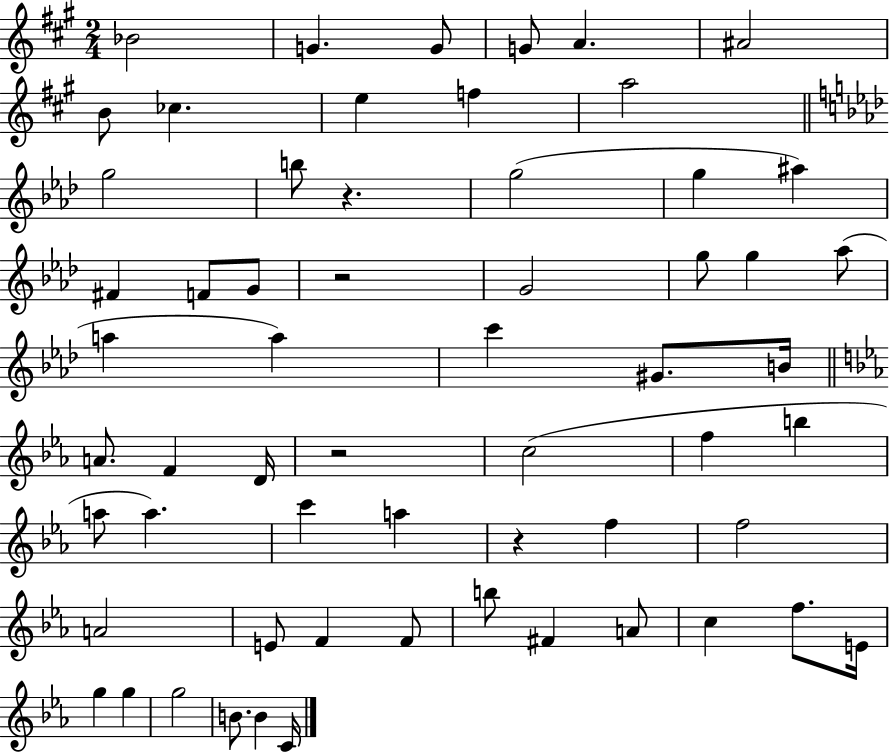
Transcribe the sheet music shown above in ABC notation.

X:1
T:
M:2/4
L:1/8
K:A
_B4 | =G3 =G | =G A3 | ^A4 |
B _c3 | e2 =f2 | a4 ||
K:Ab
g4 | =b z3 | (g4 | g2 ^a2) |
^F2 =F G | z4 | G4 | g g2 (a |
=a2 =a2) | c'2 ^G3/2 =B/2 ||
K:Eb
=A3/2 F2 D/2 | z4 | (c4 | f2 =b2 |
=a =a3) | c'2 =a2 | z2 f2 | f4 |
=A4 | =E F2 F | =b ^F2 =A | c2 f3/2 =E/2 |
g2 g2 | g4 | =B3/2 =B2 C/2 |]